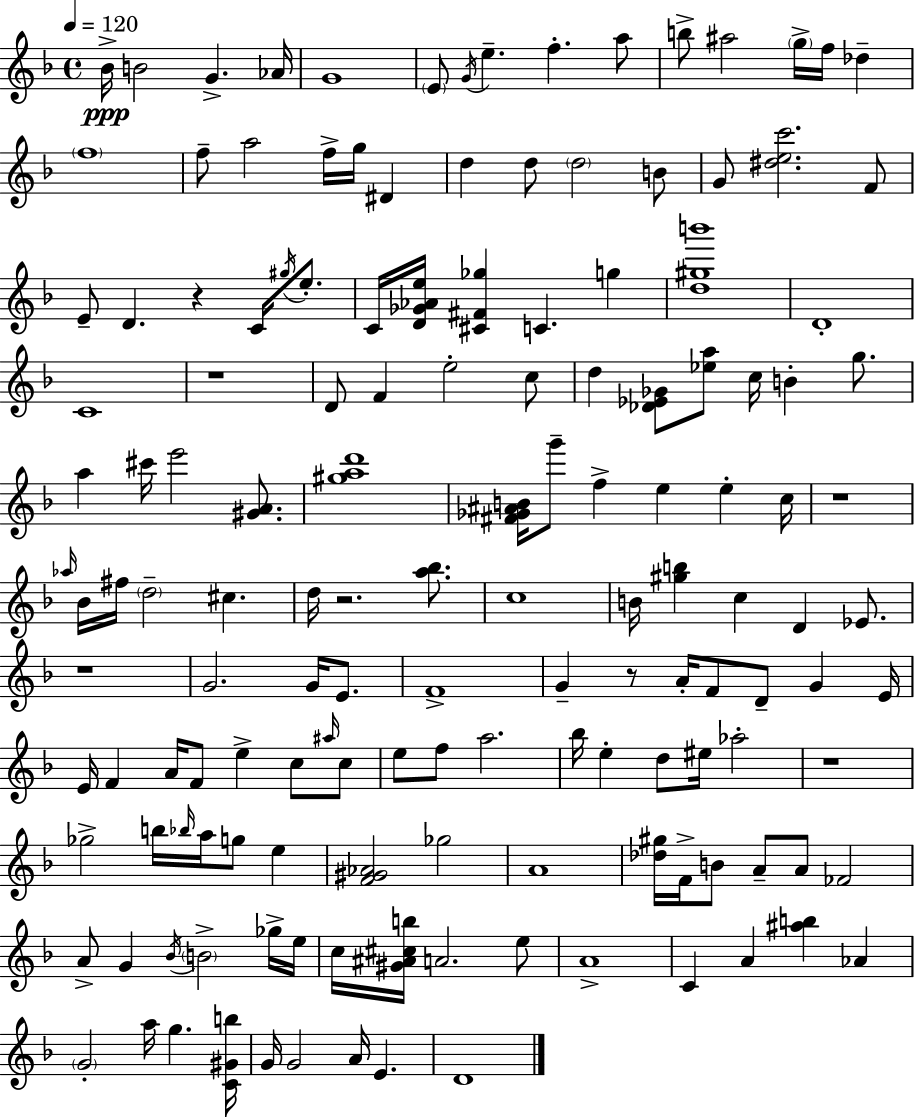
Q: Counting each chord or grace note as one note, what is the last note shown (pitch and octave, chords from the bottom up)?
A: D4